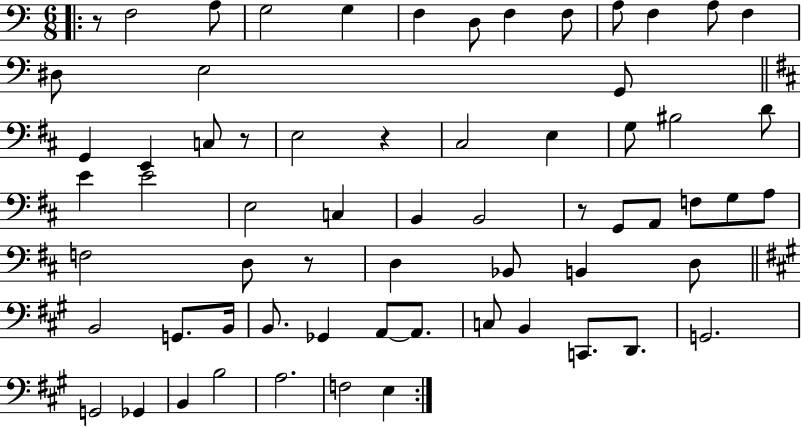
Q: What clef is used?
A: bass